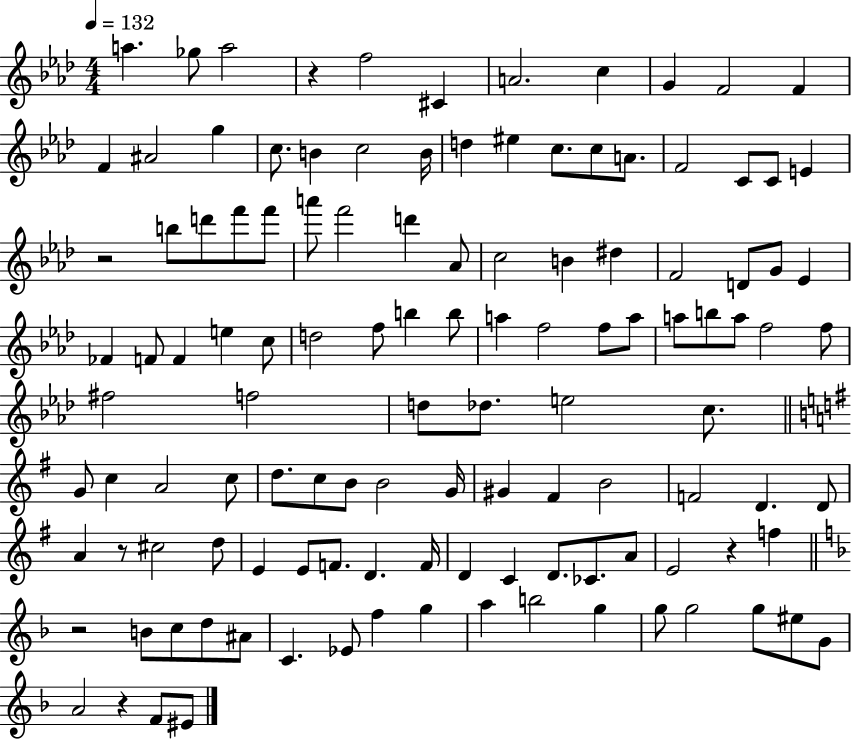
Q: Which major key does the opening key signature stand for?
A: Ab major